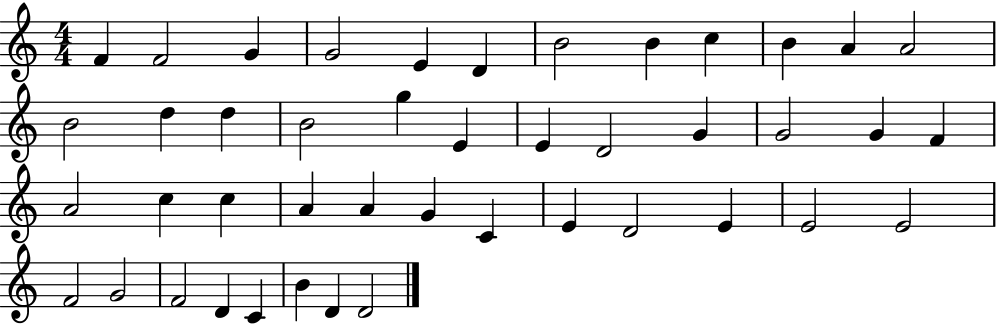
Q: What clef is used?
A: treble